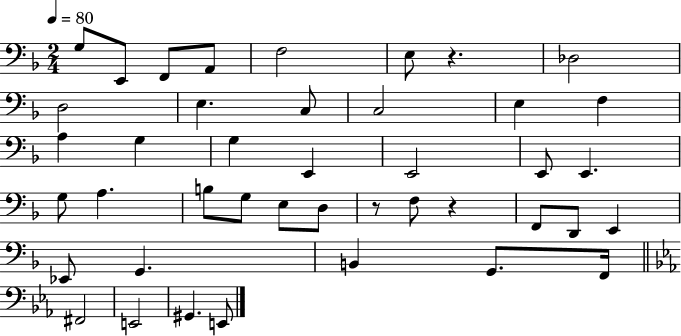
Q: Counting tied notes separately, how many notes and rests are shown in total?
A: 42